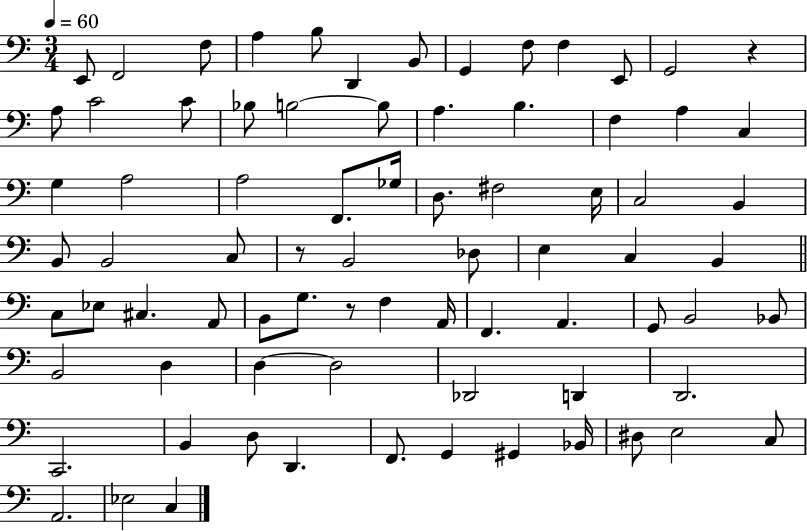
X:1
T:
M:3/4
L:1/8
Q:1/4=60
K:C clef=bass
E,, F,,4 F, | A,2 B, D,,2 B,, | G,,2 F, F,2 E,, | G,,4 z2 |
A, C4 C | _B, =B,4- =B, | A,3 B,3 | F,2 A,2 C,2 |
G,2 A,4 | A,4 F,,3/2 _G,/2 | D,3/2 ^F,4 E,/2 | C,4 B,,2 |
B,, B,,4 C, | z B,,4 _D, | E,2 C,2 B,,2 ||
K:Am clef=bass
C, _E, ^C,3 A,, | B,, G,3/2 z F,2 A,,/2 | F,,3 A,,3 | G,, B,,4 _B,, |
B,,4 D,2 | D,2- D,4 | _D,,4 =D,,2 | D,,6 |
C,,6 | B,,2 D, D,,3 | F,,3/2 G,,2 ^G,,2 _B,,/2 | ^D, E,4 C, |
A,,6 | _E,4 C,2 |]